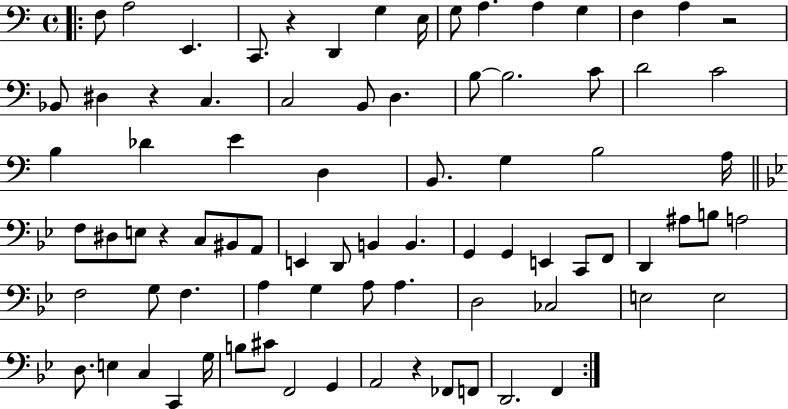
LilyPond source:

{
  \clef bass
  \time 4/4
  \defaultTimeSignature
  \key c \major
  \repeat volta 2 { \bar ".|:" f8 a2 e,4. | c,8. r4 d,4 g4 e16 | g8 a4. a4 g4 | f4 a4 r2 | \break bes,8 dis4 r4 c4. | c2 b,8 d4. | b8~ b2. c'8 | d'2 c'2 | \break b4 des'4 e'4 d4 | b,8. g4 b2 a16 | \bar "||" \break \key g \minor f8 dis8 e8 r4 c8 bis,8 a,8 | e,4 d,8 b,4 b,4. | g,4 g,4 e,4 c,8 f,8 | d,4 ais8 b8 a2 | \break f2 g8 f4. | a4 g4 a8 a4. | d2 ces2 | e2 e2 | \break d8. e4 c4 c,4 g16 | b8 cis'8 f,2 g,4 | a,2 r4 fes,8 f,8 | d,2. f,4 | \break }
}